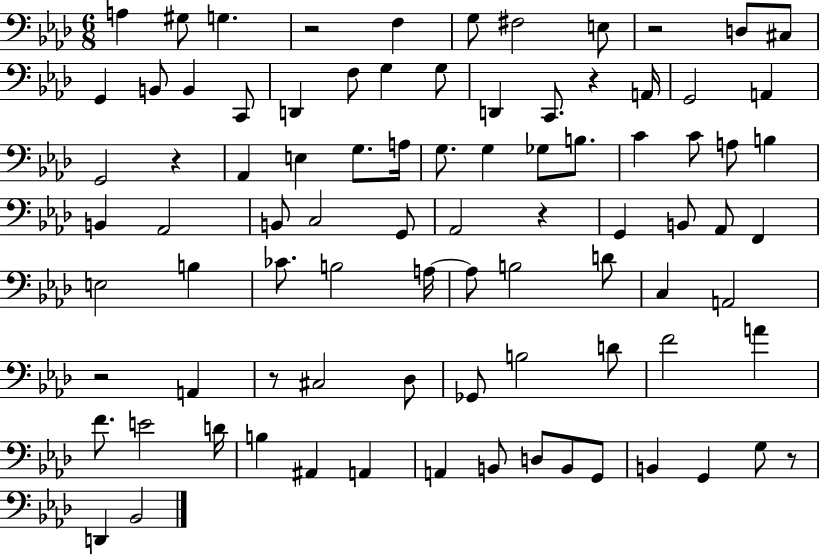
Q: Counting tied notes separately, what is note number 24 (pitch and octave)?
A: Ab2